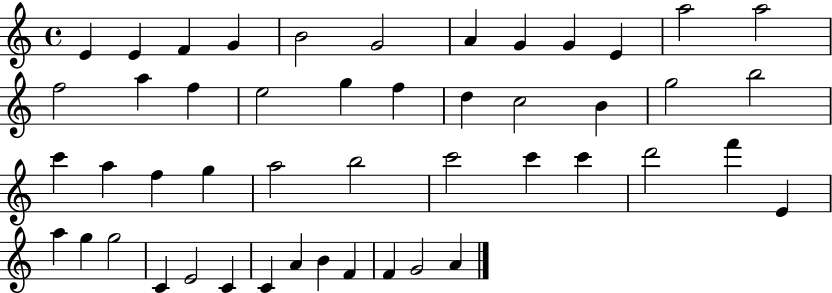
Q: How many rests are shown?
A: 0